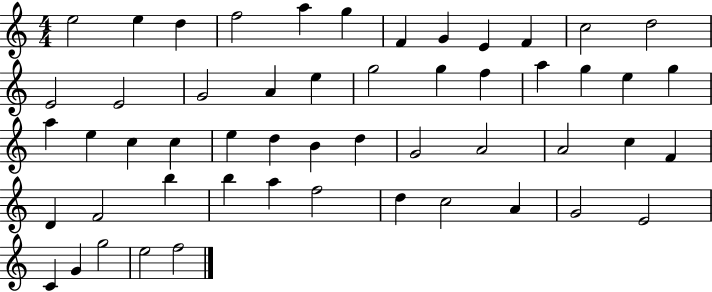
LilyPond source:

{
  \clef treble
  \numericTimeSignature
  \time 4/4
  \key c \major
  e''2 e''4 d''4 | f''2 a''4 g''4 | f'4 g'4 e'4 f'4 | c''2 d''2 | \break e'2 e'2 | g'2 a'4 e''4 | g''2 g''4 f''4 | a''4 g''4 e''4 g''4 | \break a''4 e''4 c''4 c''4 | e''4 d''4 b'4 d''4 | g'2 a'2 | a'2 c''4 f'4 | \break d'4 f'2 b''4 | b''4 a''4 f''2 | d''4 c''2 a'4 | g'2 e'2 | \break c'4 g'4 g''2 | e''2 f''2 | \bar "|."
}